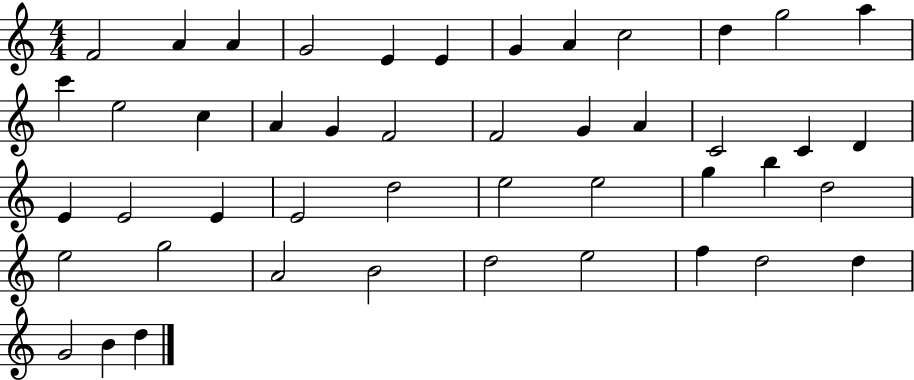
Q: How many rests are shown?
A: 0